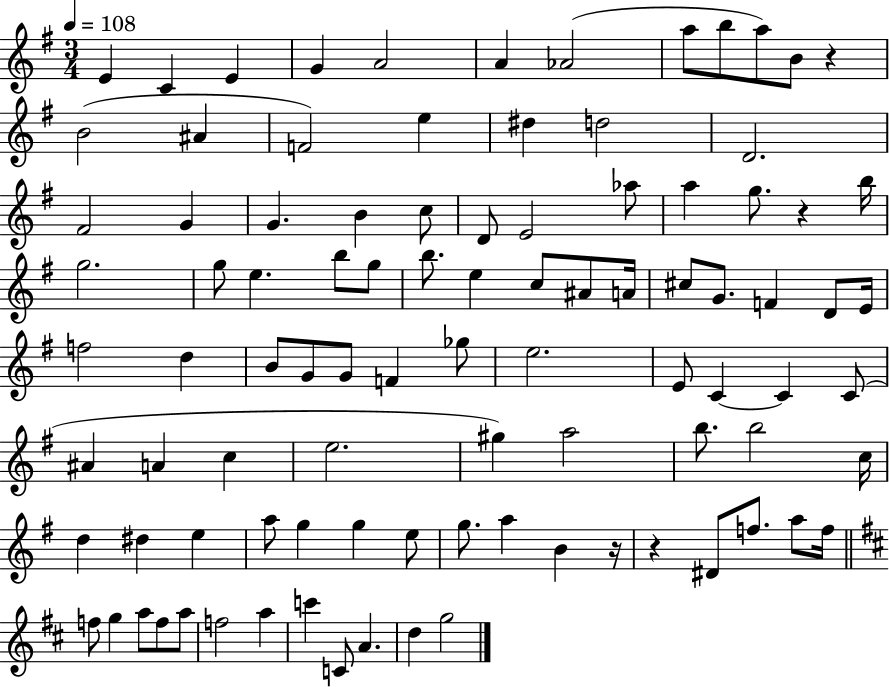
X:1
T:
M:3/4
L:1/8
Q:1/4=108
K:G
E2 C2 E2 | G2 A4 | A2 (_A4 | a b a) B z2 |
(B4 ^A2 | =F4) e2 | ^d2 =d4 | D6 |
F4 G2 | G3 B2 c | D E4 _a | a2 g3/2 z2 b/2 |
g6 | g e3 b g | b3/2 e2 c ^A =A/2 | ^c G3/2 =F2 D E/2 |
=f4 d2 | B G G =F2 _g | e6 | E C2- C2 (C |
^A2 =A2 c2 | e6 | ^g2) a4 | b3/2 b4 c/2 |
d2 ^d2 e2 | a g2 g2 e | g3/2 a2 B2 z/2 | z2 ^D =f3/2 a =f/2 ||
K:Bm
=f g2 a =f a | =f4 a2 | =c'2 =C A3 | d2 g4 |]